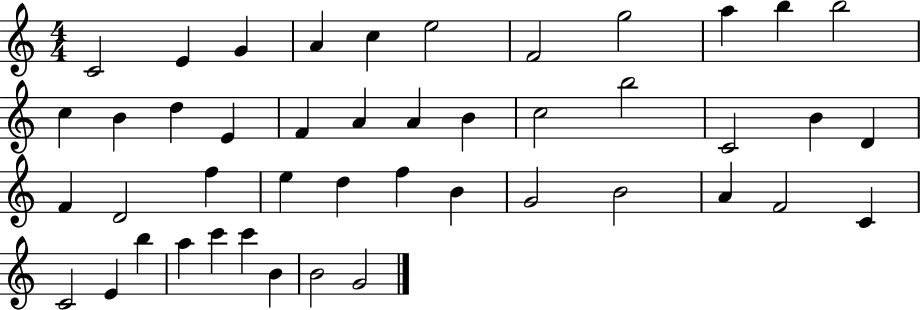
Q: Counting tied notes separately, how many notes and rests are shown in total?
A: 45